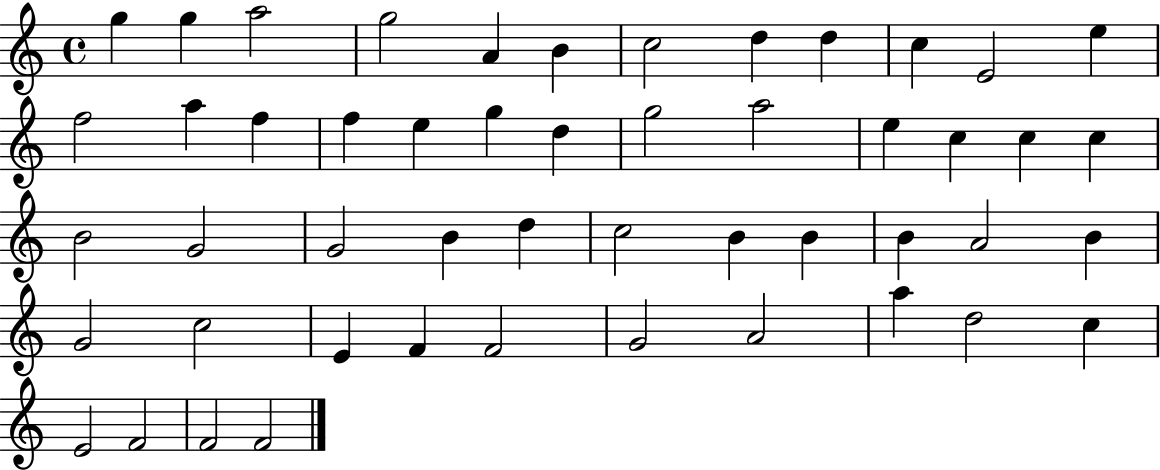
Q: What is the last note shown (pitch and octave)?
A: F4